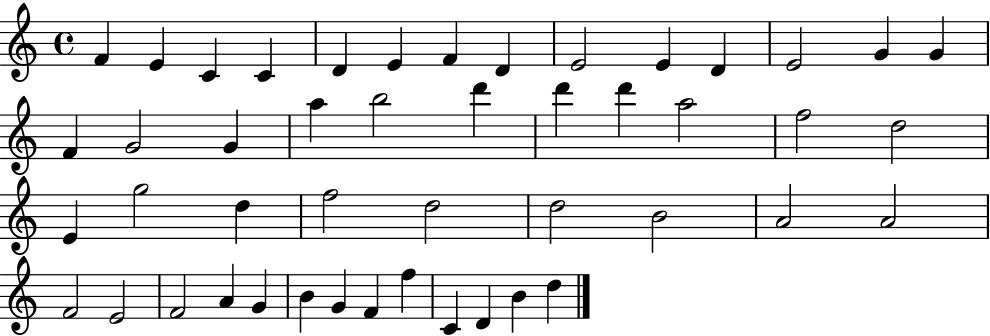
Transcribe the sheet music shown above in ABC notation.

X:1
T:
M:C
L:1/8
K:C
F2 E2 C2 C2 | D2 E2 F2 D2 | E4 E2 D2 | E4 G2 G2 |
F2 G4 G2 | a2 b4 d'2 | d'2 d'2 a4 | f4 d4 |
E2 g4 d2 | f4 d4 | d4 B4 | A4 A4 |
F4 E4 | F4 A2 G2 | B2 G2 F2 f2 | C2 D2 B2 d2 |]